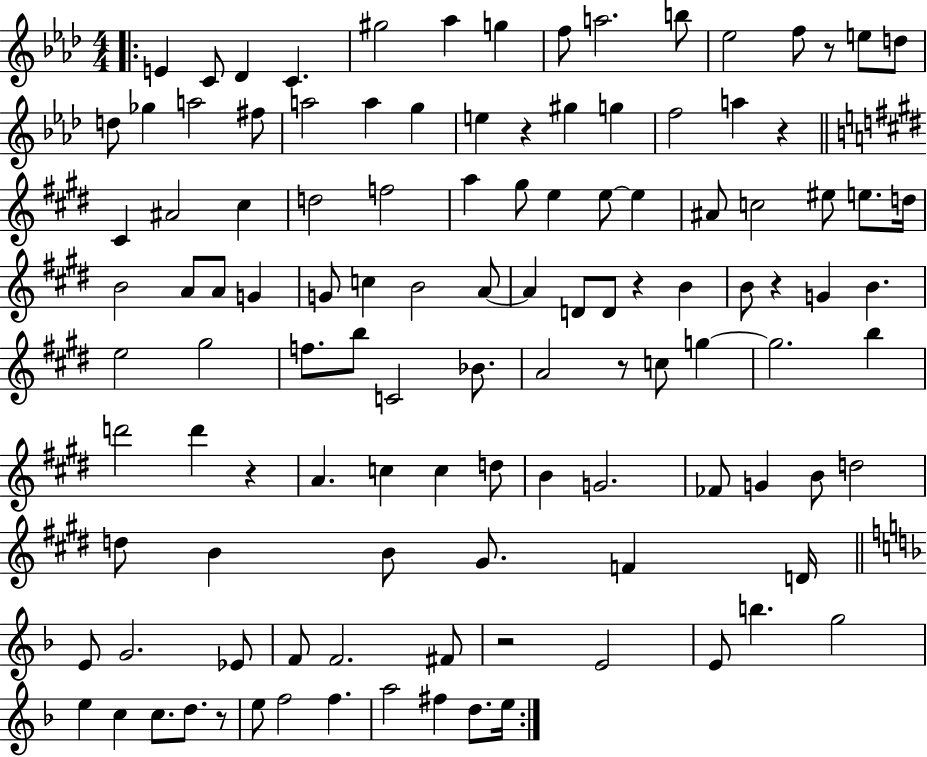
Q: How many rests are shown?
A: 9